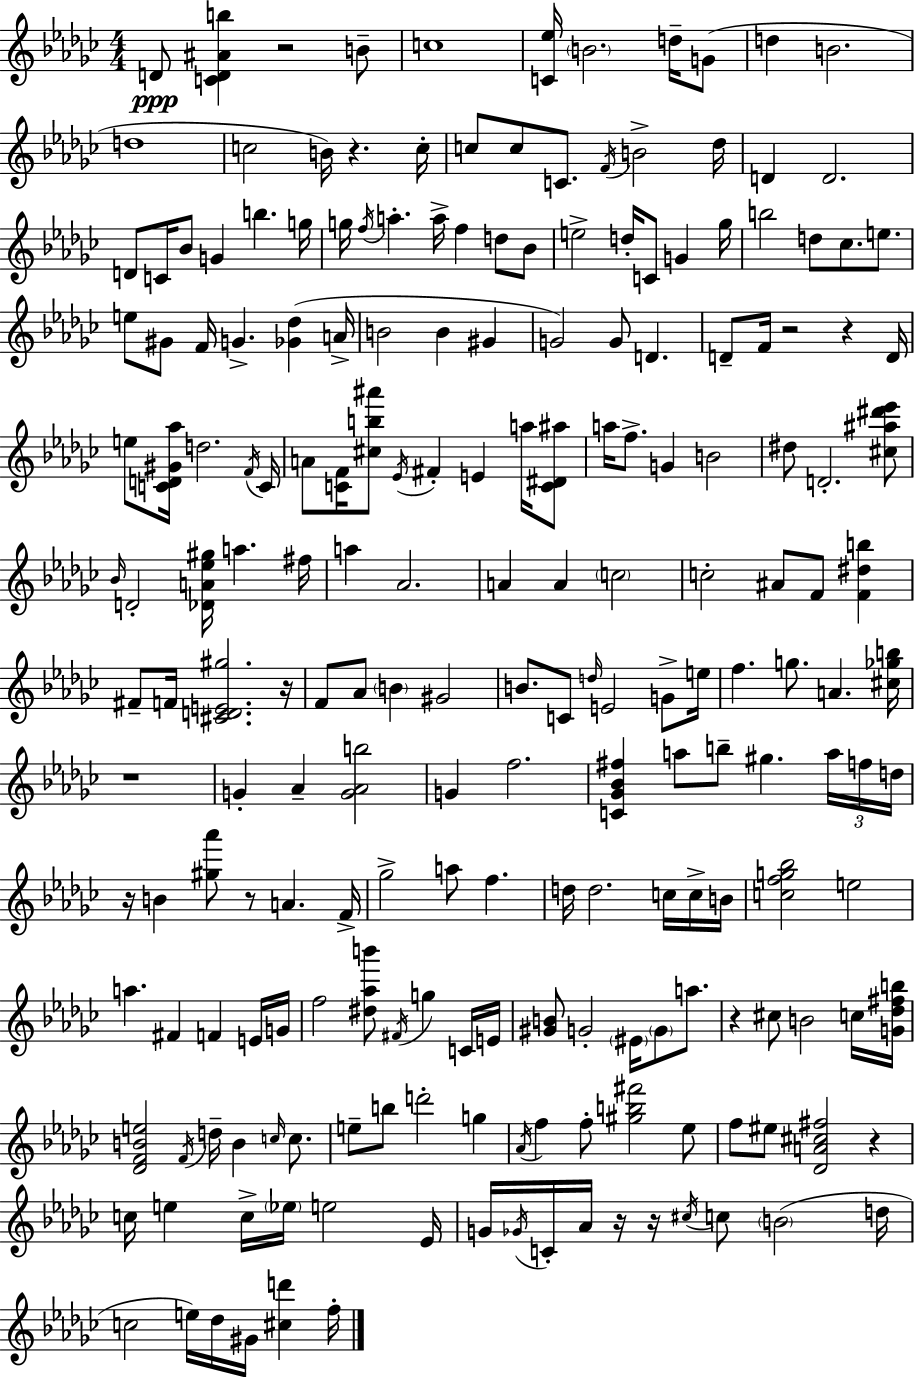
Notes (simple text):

D4/e [C4,D4,A#4,B5]/q R/h B4/e C5/w [C4,Eb5]/s B4/h. D5/s G4/e D5/q B4/h. D5/w C5/h B4/s R/q. C5/s C5/e C5/e C4/e. {F4/s} B4/h Db5/s D4/q D4/h. D4/e C4/s Bb4/e G4/q B5/q. G5/s G5/s {F5/s} A5/q. A5/s F5/q D5/e Bb4/e E5/h D5/s C4/e G4/q Gb5/s B5/h D5/e Cb5/e. E5/e. E5/e G#4/e F4/s G4/q. [Gb4,Db5]/q A4/s B4/h B4/q G#4/q G4/h G4/e D4/q. D4/e F4/s R/h R/q D4/s E5/e [C4,D4,G#4,Ab5]/s D5/h. {F4/s} C4/s A4/e [C4,F4]/s [C#5,B5,A#6]/e {Eb4/s} F#4/q E4/q A5/s [C4,D#4,A#5]/e A5/s F5/e. G4/q B4/h D#5/e D4/h. [C#5,A#5,D#6,Eb6]/e {Bb4/s} D4/h [Db4,A4,Eb5,G#5]/s A5/q. F#5/s A5/q Ab4/h. A4/q A4/q C5/h C5/h A#4/e F4/e [F4,D#5,B5]/q F#4/e F4/s [C#4,D4,E4,G#5]/h. R/s F4/e Ab4/e B4/q G#4/h B4/e. C4/e {D5/s} E4/h G4/e E5/s F5/q. G5/e. A4/q. [C#5,Gb5,B5]/s R/w G4/q Ab4/q [G4,Ab4,B5]/h G4/q F5/h. [C4,Gb4,Bb4,F#5]/q A5/e B5/e G#5/q. 3(A5/s F5/s D5/s) R/s B4/q [G#5,Ab6]/e R/e A4/q. F4/s Gb5/h A5/e F5/q. D5/s D5/h. C5/s C5/s B4/s [C5,F5,G5,Bb5]/h E5/h A5/q. F#4/q F4/q E4/s G4/s F5/h [D#5,Ab5,B6]/e {F#4/s} G5/q C4/s E4/s [G#4,B4]/e G4/h E#4/s G4/e A5/e. R/q C#5/e B4/h C5/s [G4,Db5,F#5,B5]/s [Db4,F4,B4,E5]/h {F4/s} D5/s B4/q {C5/s} C5/e. E5/e B5/e D6/h G5/q {Ab4/s} F5/q F5/e [G#5,B5,F#6]/h Eb5/e F5/e E#5/e [Db4,A4,C#5,F#5]/h R/q C5/s E5/q C5/s Eb5/s E5/h Eb4/s G4/s {Gb4/s} C4/s Ab4/s R/s R/s {C#5/s} C5/e B4/h D5/s C5/h E5/s Db5/s G#4/s [C#5,D6]/q F5/s